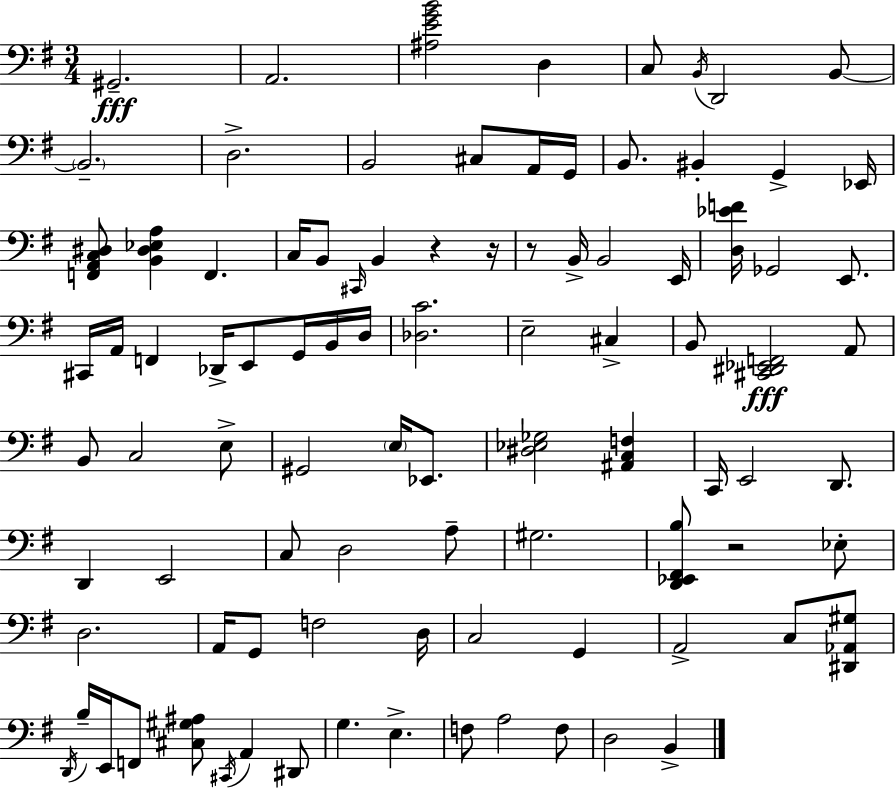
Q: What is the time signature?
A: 3/4